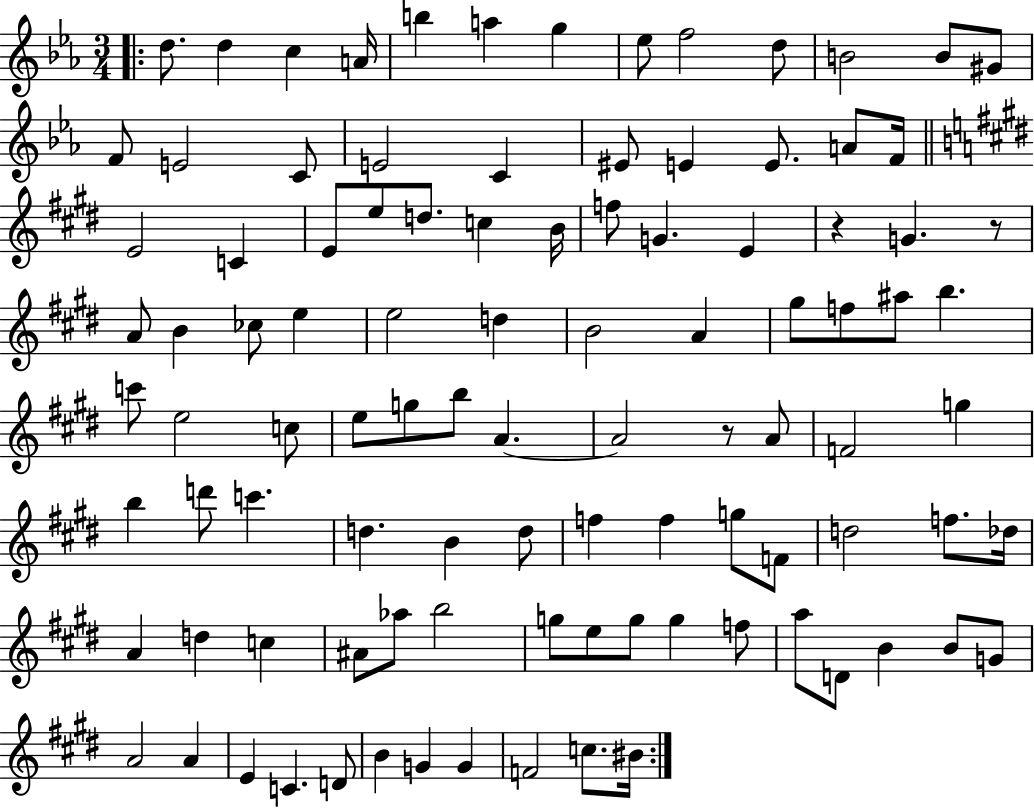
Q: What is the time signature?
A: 3/4